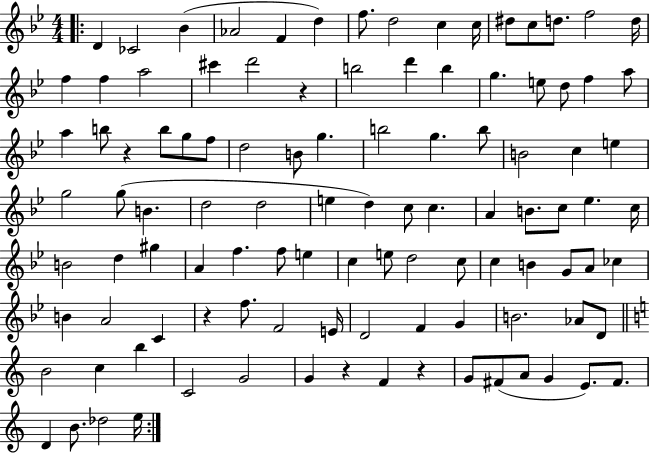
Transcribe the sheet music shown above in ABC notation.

X:1
T:
M:4/4
L:1/8
K:Bb
|: D2 _C4 (B2 | _A4 F2 d2) | f3/2 d4 c2 c/2 | ^d c =d3/2 f4 =d/2 |
f2 f2 a4 | ^c'2 d'4 z2 | =b4 d'2 =b2 | g3 =e d f2 a |
a2 =b z2 =b g f | d4 =B g3 | =b4 g3 =b | =B4 c2 =e2 |
g4 (g =B3 | d4 d4 | =e2 d2) c c3 | A2 =B3/2 c e3 c/2 |
=B4 d2 ^g2 | A2 f3 f =e2 | c2 =e d4 c | c2 =B2 G A _c2 |
=B2 A4 C2 | z2 f3/2 F4 =E/2 | D4 F2 G2 | =B6 _A D ||
K:C
B4 c2 b2 | C4 G4 | G2 z2 F2 z2 | G (^F A G2 E3/2) ^F3/2 |
D2 B3/2 _d4 e/2 :|